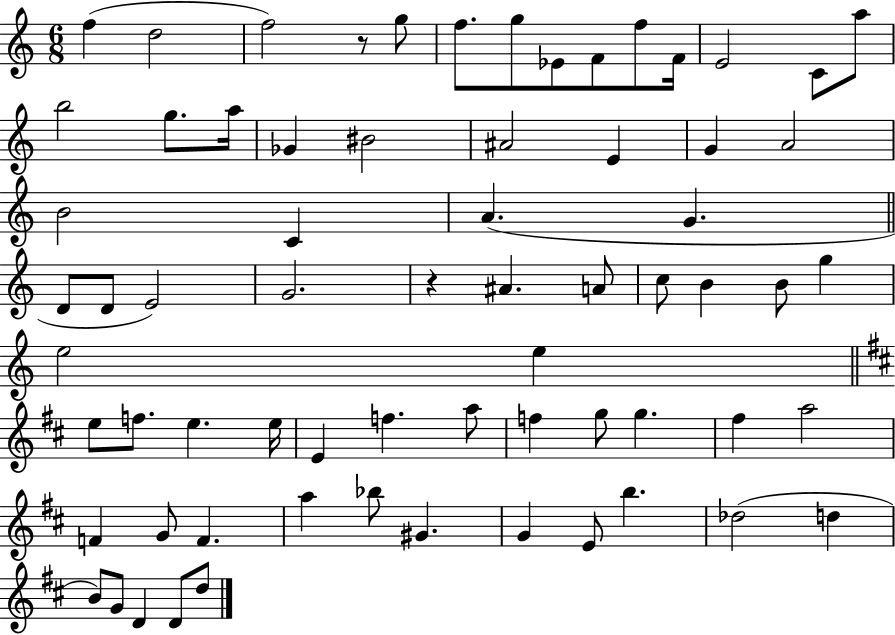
F5/q D5/h F5/h R/e G5/e F5/e. G5/e Eb4/e F4/e F5/e F4/s E4/h C4/e A5/e B5/h G5/e. A5/s Gb4/q B#4/h A#4/h E4/q G4/q A4/h B4/h C4/q A4/q. G4/q. D4/e D4/e E4/h G4/h. R/q A#4/q. A4/e C5/e B4/q B4/e G5/q E5/h E5/q E5/e F5/e. E5/q. E5/s E4/q F5/q. A5/e F5/q G5/e G5/q. F#5/q A5/h F4/q G4/e F4/q. A5/q Bb5/e G#4/q. G4/q E4/e B5/q. Db5/h D5/q B4/e G4/e D4/q D4/e D5/e